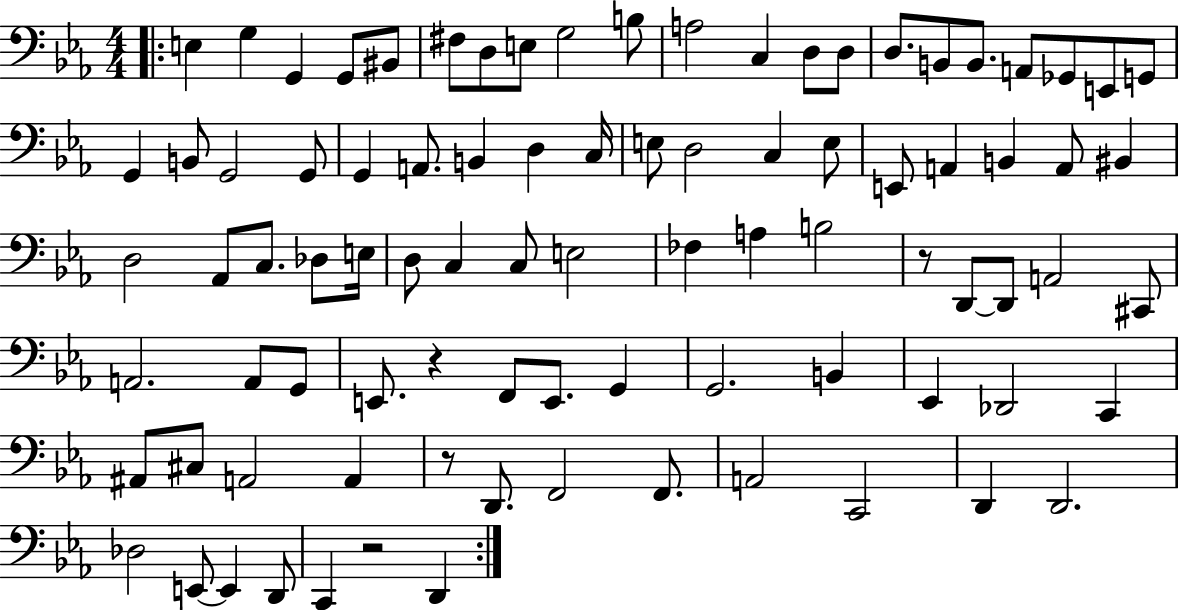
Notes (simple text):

E3/q G3/q G2/q G2/e B#2/e F#3/e D3/e E3/e G3/h B3/e A3/h C3/q D3/e D3/e D3/e. B2/e B2/e. A2/e Gb2/e E2/e G2/e G2/q B2/e G2/h G2/e G2/q A2/e. B2/q D3/q C3/s E3/e D3/h C3/q E3/e E2/e A2/q B2/q A2/e B#2/q D3/h Ab2/e C3/e. Db3/e E3/s D3/e C3/q C3/e E3/h Fb3/q A3/q B3/h R/e D2/e D2/e A2/h C#2/e A2/h. A2/e G2/e E2/e. R/q F2/e E2/e. G2/q G2/h. B2/q Eb2/q Db2/h C2/q A#2/e C#3/e A2/h A2/q R/e D2/e. F2/h F2/e. A2/h C2/h D2/q D2/h. Db3/h E2/e E2/q D2/e C2/q R/h D2/q